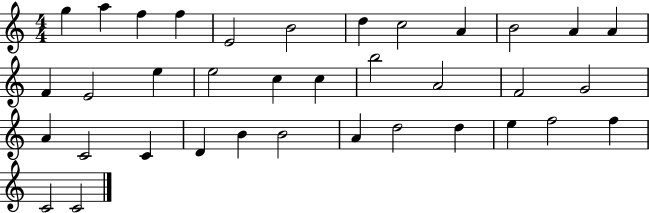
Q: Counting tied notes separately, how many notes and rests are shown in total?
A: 36